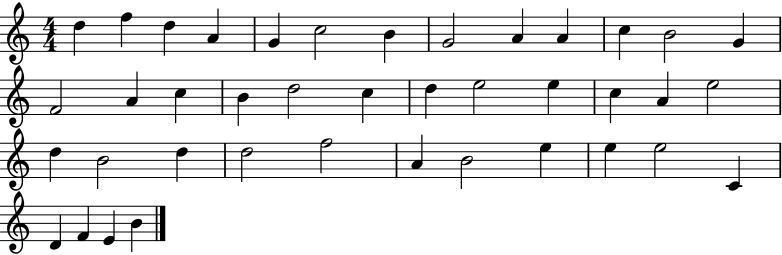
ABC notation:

X:1
T:
M:4/4
L:1/8
K:C
d2 f2 d2 A2 | G2 c4 B2 | G4 A2 A2 | c2 B4 G2 |
F4 A2 c2 | B2 d4 c2 | d2 e4 e2 | c2 A2 e4 |
d2 B4 d2 | d4 f4 | A2 B4 e2 | e2 e4 C2 |
D2 F2 E2 B2 |]